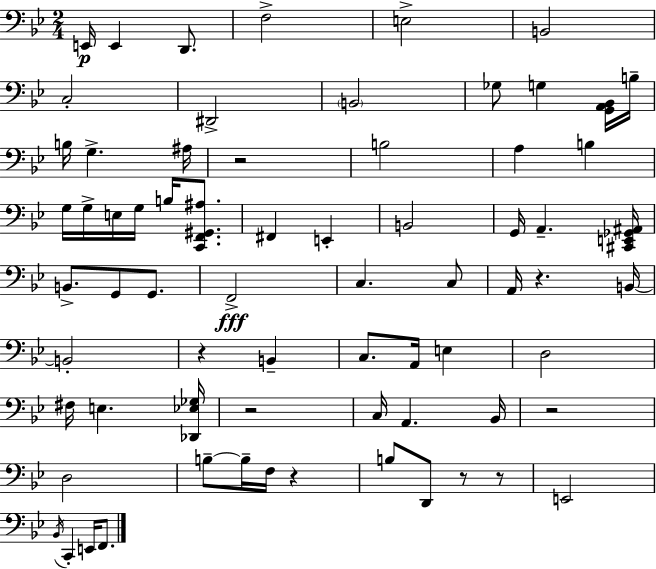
E2/s E2/q D2/e. F3/h E3/h B2/h C3/h D#2/h B2/h Gb3/e G3/q [G2,A2,Bb2]/s B3/s B3/s G3/q. A#3/s R/h B3/h A3/q B3/q G3/s G3/s E3/s G3/s B3/s [C2,F2,G#2,A#3]/e. F#2/q E2/q B2/h G2/s A2/q. [C#2,E2,Gb2,A#2]/s B2/e. G2/e G2/e. F2/h C3/q. C3/e A2/s R/q. B2/s B2/h R/q B2/q C3/e. A2/s E3/q D3/h F#3/s E3/q. [Db2,Eb3,Gb3]/s R/h C3/s A2/q. Bb2/s R/h D3/h B3/e B3/s F3/s R/q B3/e D2/e R/e R/e E2/h {Bb2/s} C2/q E2/s F2/e.